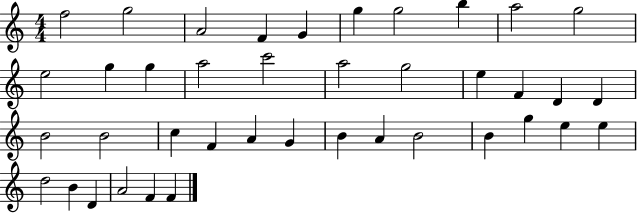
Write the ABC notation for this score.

X:1
T:
M:4/4
L:1/8
K:C
f4 g4 | A4 F2 G2 | g2 g4 b2 | a4 g4 |
e4 g2 g2 | a4 c'4 | a4 g4 | e2 F2 D2 D2 |
B4 B4 | c2 F2 A2 G2 | B2 A2 B4 | B2 g2 e2 e2 |
d4 B2 D2 | A4 F2 F2 |]